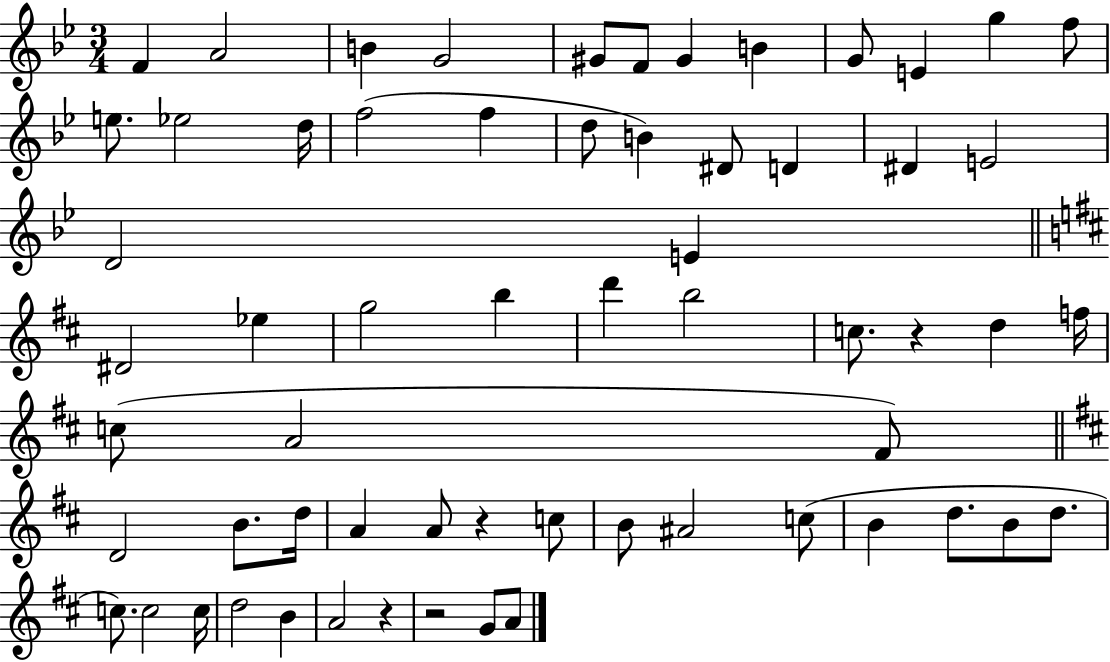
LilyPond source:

{
  \clef treble
  \numericTimeSignature
  \time 3/4
  \key bes \major
  f'4 a'2 | b'4 g'2 | gis'8 f'8 gis'4 b'4 | g'8 e'4 g''4 f''8 | \break e''8. ees''2 d''16 | f''2( f''4 | d''8 b'4) dis'8 d'4 | dis'4 e'2 | \break d'2 e'4 | \bar "||" \break \key d \major dis'2 ees''4 | g''2 b''4 | d'''4 b''2 | c''8. r4 d''4 f''16 | \break c''8( a'2 fis'8) | \bar "||" \break \key d \major d'2 b'8. d''16 | a'4 a'8 r4 c''8 | b'8 ais'2 c''8( | b'4 d''8. b'8 d''8. | \break c''8.) c''2 c''16 | d''2 b'4 | a'2 r4 | r2 g'8 a'8 | \break \bar "|."
}